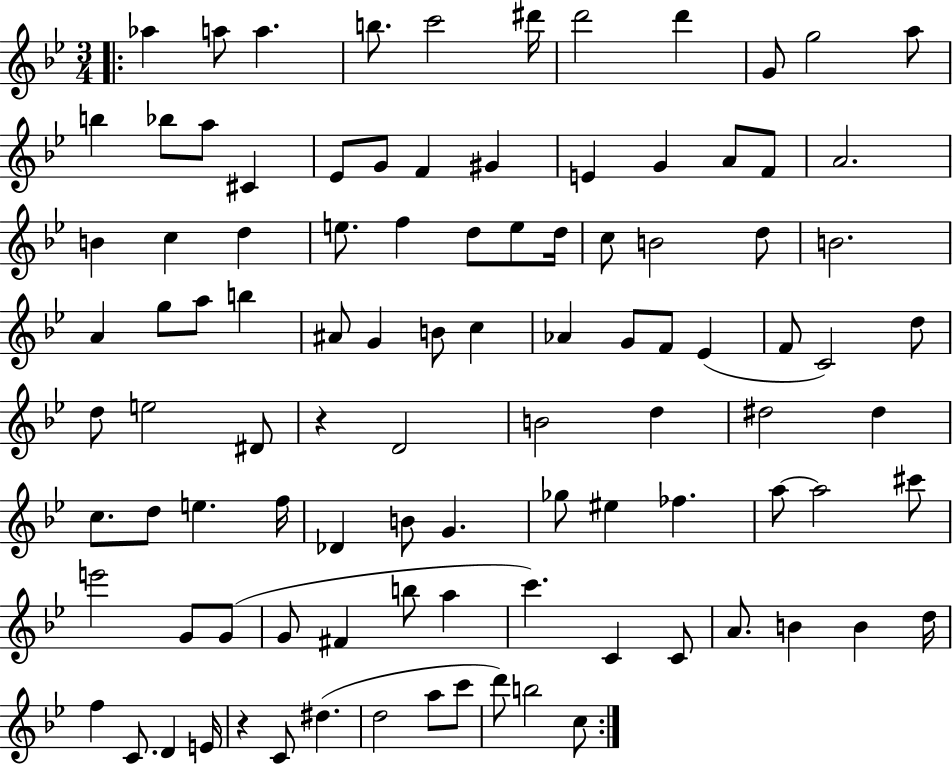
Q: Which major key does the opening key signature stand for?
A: Bb major